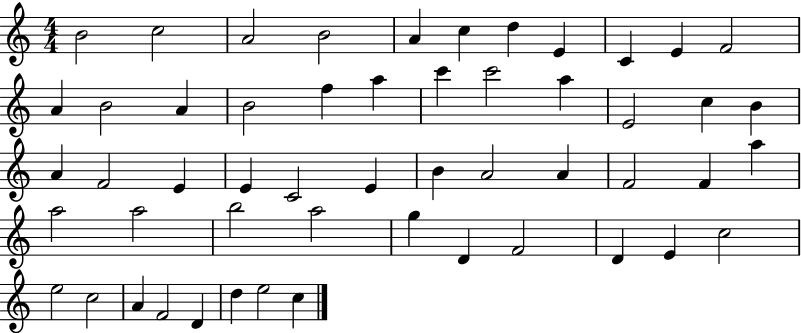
B4/h C5/h A4/h B4/h A4/q C5/q D5/q E4/q C4/q E4/q F4/h A4/q B4/h A4/q B4/h F5/q A5/q C6/q C6/h A5/q E4/h C5/q B4/q A4/q F4/h E4/q E4/q C4/h E4/q B4/q A4/h A4/q F4/h F4/q A5/q A5/h A5/h B5/h A5/h G5/q D4/q F4/h D4/q E4/q C5/h E5/h C5/h A4/q F4/h D4/q D5/q E5/h C5/q